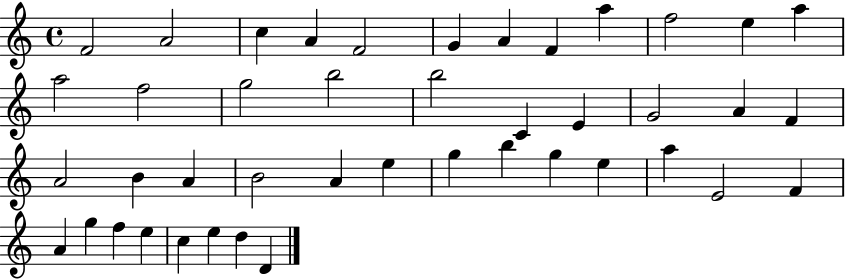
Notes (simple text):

F4/h A4/h C5/q A4/q F4/h G4/q A4/q F4/q A5/q F5/h E5/q A5/q A5/h F5/h G5/h B5/h B5/h C4/q E4/q G4/h A4/q F4/q A4/h B4/q A4/q B4/h A4/q E5/q G5/q B5/q G5/q E5/q A5/q E4/h F4/q A4/q G5/q F5/q E5/q C5/q E5/q D5/q D4/q